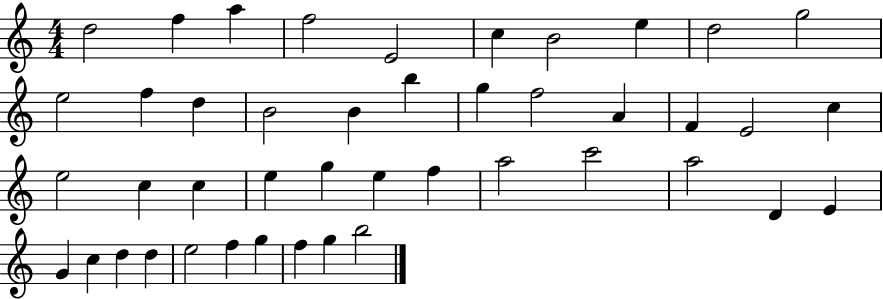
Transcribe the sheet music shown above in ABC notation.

X:1
T:
M:4/4
L:1/8
K:C
d4 f2 a2 | f4 E4 | c2 B4 e2 | d4 g4 |
e4 f2 d2 | B4 B2 b2 | g2 f4 A2 | F2 E4 c2 |
e4 c2 c2 | e2 g2 e2 f2 | a4 c'4 | a4 D2 E2 |
G2 c2 d2 d2 | e4 f2 g2 | f2 g2 b4 |]